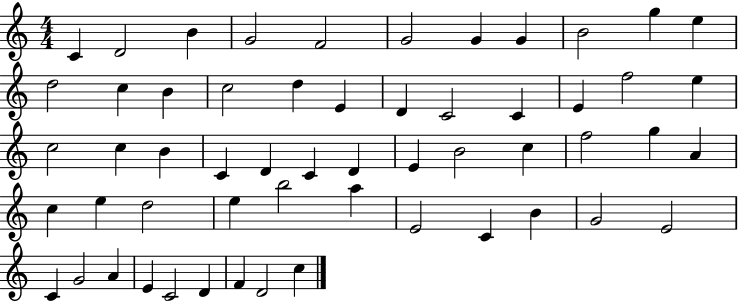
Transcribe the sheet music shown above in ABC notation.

X:1
T:
M:4/4
L:1/8
K:C
C2 D4 B2 | G4 F4 | G4 G2 G2 | B4 g2 e2 |
d4 c2 B2 | c4 d2 E2 | D2 C4 C2 | E2 f4 e2 |
c4 c2 B2 | C2 D2 C2 D2 | E2 B4 c2 | f4 g2 A2 |
c2 e2 d4 | e2 b4 a2 | E4 C2 B2 | G4 E4 |
C2 G4 A2 | E2 C4 D2 | F2 D4 c2 |]